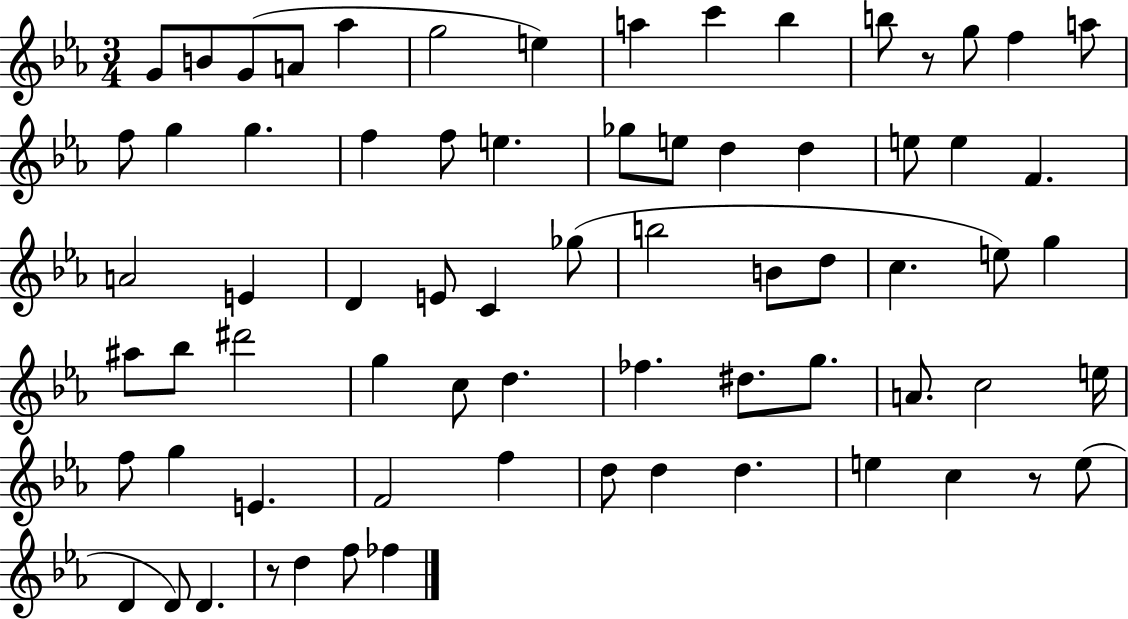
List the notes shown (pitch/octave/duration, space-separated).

G4/e B4/e G4/e A4/e Ab5/q G5/h E5/q A5/q C6/q Bb5/q B5/e R/e G5/e F5/q A5/e F5/e G5/q G5/q. F5/q F5/e E5/q. Gb5/e E5/e D5/q D5/q E5/e E5/q F4/q. A4/h E4/q D4/q E4/e C4/q Gb5/e B5/h B4/e D5/e C5/q. E5/e G5/q A#5/e Bb5/e D#6/h G5/q C5/e D5/q. Fb5/q. D#5/e. G5/e. A4/e. C5/h E5/s F5/e G5/q E4/q. F4/h F5/q D5/e D5/q D5/q. E5/q C5/q R/e E5/e D4/q D4/e D4/q. R/e D5/q F5/e Fb5/q